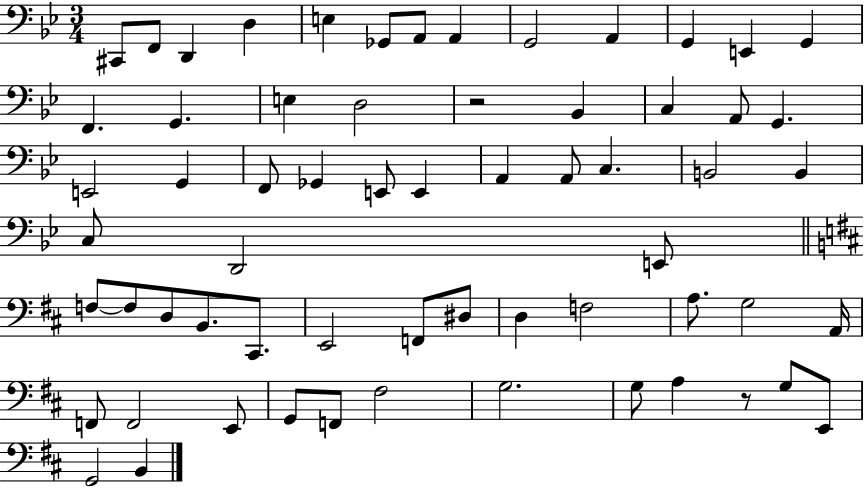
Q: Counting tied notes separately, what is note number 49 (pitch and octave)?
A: F2